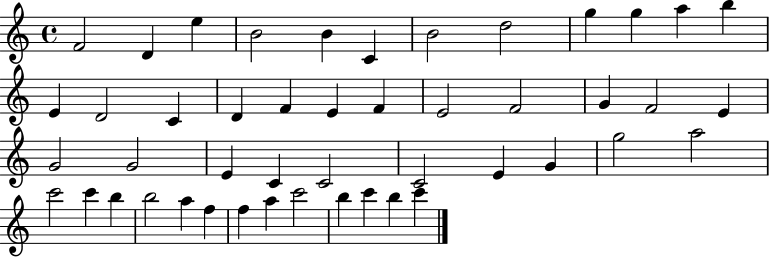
F4/h D4/q E5/q B4/h B4/q C4/q B4/h D5/h G5/q G5/q A5/q B5/q E4/q D4/h C4/q D4/q F4/q E4/q F4/q E4/h F4/h G4/q F4/h E4/q G4/h G4/h E4/q C4/q C4/h C4/h E4/q G4/q G5/h A5/h C6/h C6/q B5/q B5/h A5/q F5/q F5/q A5/q C6/h B5/q C6/q B5/q C6/q